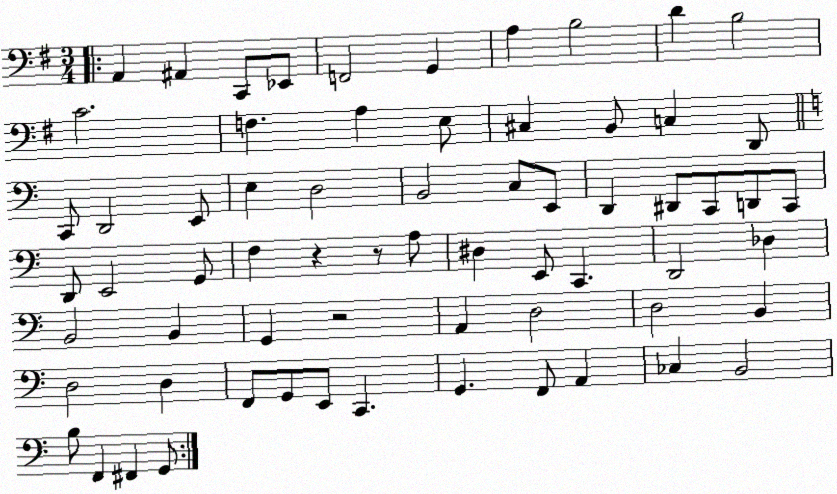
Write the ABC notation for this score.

X:1
T:
M:3/4
L:1/8
K:G clef=bass
|: A,,2 ^A,,2 C,, _E,, | =F,,4 G,,2 | A,2 B,4 | D2 B,4 |
C6 | =F,3 A,2 E, | ^C,2 B,, =C,2 D,, ||
K:C clef=bass
C,, D,,4 E,, | E,2 D,4 | B,,4 C, E,, | D,,2 ^D,, C,, =D,, C,, |
D,, E,,4 G,, | F,2 z2 z A, | ^D,2 E,, C,,3 | D,,4 _D,2 |
B,,4 B,,2 | G,,2 z4 | A,,2 D,4 | D,4 B,,2 |
D,4 D,2 | F,, G,, E,, C,,3 | G,,3 F,, A,,2 | _C,2 B,,4 |
B, F,,2 ^F,,2 G,, :|